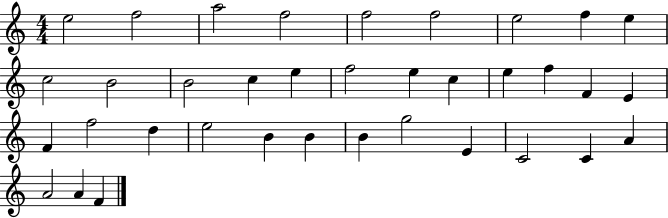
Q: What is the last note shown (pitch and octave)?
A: F4